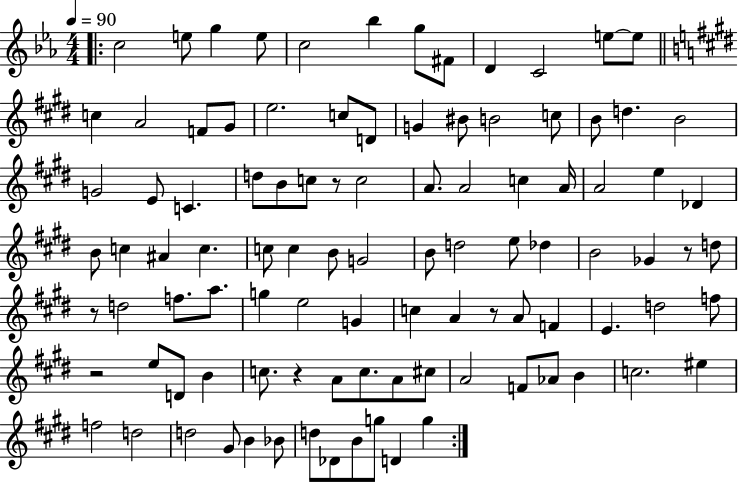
X:1
T:
M:4/4
L:1/8
Q:1/4=90
K:Eb
|: c4 =e g2 =e | c4 b2 g ^F | D2 C4 =e- =e ||
K:E
=c2 A4 =F G | e6 =c =D | =G2 ^B =B4 =c | B =d3 B4 |
=G4 E =C3 | =d B =c z =c4 | A3/2 A4 =c2 A/2 | A4 e2 _D2 |
B =c2 ^A2 =c3 | =c =c2 B =G4 | B =d4 e _d2 | B4 _G2 z =d |
z =d4 =f3/2 a3/2 | =g2 e4 =G2 | =c2 A2 z A =F2 | E3 =d4 =f |
z4 e =D B2 | =c3/2 z2 A =c3/2 A ^c | A4 =F _A B2 | =c6 ^e2 |
=f4 =d4 | =d4 G B2 _B | =d _D B =g =D2 =g2 :|